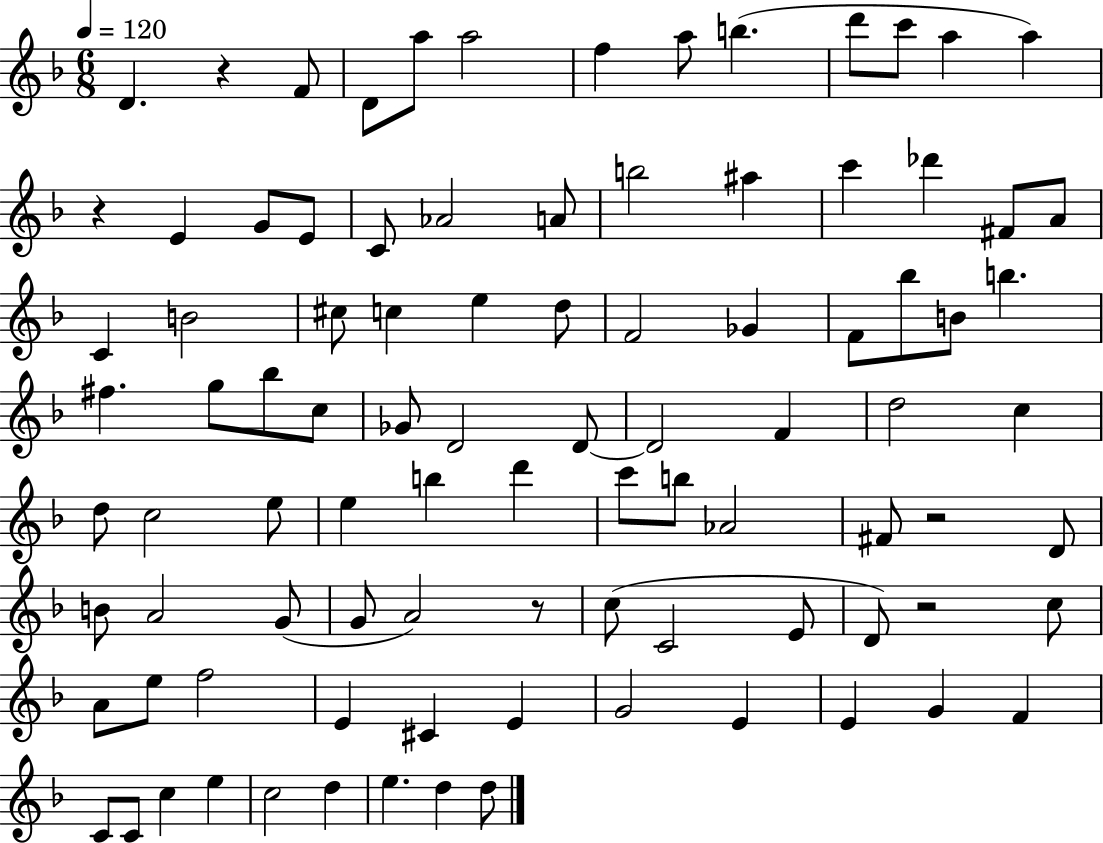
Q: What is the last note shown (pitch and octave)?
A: D5